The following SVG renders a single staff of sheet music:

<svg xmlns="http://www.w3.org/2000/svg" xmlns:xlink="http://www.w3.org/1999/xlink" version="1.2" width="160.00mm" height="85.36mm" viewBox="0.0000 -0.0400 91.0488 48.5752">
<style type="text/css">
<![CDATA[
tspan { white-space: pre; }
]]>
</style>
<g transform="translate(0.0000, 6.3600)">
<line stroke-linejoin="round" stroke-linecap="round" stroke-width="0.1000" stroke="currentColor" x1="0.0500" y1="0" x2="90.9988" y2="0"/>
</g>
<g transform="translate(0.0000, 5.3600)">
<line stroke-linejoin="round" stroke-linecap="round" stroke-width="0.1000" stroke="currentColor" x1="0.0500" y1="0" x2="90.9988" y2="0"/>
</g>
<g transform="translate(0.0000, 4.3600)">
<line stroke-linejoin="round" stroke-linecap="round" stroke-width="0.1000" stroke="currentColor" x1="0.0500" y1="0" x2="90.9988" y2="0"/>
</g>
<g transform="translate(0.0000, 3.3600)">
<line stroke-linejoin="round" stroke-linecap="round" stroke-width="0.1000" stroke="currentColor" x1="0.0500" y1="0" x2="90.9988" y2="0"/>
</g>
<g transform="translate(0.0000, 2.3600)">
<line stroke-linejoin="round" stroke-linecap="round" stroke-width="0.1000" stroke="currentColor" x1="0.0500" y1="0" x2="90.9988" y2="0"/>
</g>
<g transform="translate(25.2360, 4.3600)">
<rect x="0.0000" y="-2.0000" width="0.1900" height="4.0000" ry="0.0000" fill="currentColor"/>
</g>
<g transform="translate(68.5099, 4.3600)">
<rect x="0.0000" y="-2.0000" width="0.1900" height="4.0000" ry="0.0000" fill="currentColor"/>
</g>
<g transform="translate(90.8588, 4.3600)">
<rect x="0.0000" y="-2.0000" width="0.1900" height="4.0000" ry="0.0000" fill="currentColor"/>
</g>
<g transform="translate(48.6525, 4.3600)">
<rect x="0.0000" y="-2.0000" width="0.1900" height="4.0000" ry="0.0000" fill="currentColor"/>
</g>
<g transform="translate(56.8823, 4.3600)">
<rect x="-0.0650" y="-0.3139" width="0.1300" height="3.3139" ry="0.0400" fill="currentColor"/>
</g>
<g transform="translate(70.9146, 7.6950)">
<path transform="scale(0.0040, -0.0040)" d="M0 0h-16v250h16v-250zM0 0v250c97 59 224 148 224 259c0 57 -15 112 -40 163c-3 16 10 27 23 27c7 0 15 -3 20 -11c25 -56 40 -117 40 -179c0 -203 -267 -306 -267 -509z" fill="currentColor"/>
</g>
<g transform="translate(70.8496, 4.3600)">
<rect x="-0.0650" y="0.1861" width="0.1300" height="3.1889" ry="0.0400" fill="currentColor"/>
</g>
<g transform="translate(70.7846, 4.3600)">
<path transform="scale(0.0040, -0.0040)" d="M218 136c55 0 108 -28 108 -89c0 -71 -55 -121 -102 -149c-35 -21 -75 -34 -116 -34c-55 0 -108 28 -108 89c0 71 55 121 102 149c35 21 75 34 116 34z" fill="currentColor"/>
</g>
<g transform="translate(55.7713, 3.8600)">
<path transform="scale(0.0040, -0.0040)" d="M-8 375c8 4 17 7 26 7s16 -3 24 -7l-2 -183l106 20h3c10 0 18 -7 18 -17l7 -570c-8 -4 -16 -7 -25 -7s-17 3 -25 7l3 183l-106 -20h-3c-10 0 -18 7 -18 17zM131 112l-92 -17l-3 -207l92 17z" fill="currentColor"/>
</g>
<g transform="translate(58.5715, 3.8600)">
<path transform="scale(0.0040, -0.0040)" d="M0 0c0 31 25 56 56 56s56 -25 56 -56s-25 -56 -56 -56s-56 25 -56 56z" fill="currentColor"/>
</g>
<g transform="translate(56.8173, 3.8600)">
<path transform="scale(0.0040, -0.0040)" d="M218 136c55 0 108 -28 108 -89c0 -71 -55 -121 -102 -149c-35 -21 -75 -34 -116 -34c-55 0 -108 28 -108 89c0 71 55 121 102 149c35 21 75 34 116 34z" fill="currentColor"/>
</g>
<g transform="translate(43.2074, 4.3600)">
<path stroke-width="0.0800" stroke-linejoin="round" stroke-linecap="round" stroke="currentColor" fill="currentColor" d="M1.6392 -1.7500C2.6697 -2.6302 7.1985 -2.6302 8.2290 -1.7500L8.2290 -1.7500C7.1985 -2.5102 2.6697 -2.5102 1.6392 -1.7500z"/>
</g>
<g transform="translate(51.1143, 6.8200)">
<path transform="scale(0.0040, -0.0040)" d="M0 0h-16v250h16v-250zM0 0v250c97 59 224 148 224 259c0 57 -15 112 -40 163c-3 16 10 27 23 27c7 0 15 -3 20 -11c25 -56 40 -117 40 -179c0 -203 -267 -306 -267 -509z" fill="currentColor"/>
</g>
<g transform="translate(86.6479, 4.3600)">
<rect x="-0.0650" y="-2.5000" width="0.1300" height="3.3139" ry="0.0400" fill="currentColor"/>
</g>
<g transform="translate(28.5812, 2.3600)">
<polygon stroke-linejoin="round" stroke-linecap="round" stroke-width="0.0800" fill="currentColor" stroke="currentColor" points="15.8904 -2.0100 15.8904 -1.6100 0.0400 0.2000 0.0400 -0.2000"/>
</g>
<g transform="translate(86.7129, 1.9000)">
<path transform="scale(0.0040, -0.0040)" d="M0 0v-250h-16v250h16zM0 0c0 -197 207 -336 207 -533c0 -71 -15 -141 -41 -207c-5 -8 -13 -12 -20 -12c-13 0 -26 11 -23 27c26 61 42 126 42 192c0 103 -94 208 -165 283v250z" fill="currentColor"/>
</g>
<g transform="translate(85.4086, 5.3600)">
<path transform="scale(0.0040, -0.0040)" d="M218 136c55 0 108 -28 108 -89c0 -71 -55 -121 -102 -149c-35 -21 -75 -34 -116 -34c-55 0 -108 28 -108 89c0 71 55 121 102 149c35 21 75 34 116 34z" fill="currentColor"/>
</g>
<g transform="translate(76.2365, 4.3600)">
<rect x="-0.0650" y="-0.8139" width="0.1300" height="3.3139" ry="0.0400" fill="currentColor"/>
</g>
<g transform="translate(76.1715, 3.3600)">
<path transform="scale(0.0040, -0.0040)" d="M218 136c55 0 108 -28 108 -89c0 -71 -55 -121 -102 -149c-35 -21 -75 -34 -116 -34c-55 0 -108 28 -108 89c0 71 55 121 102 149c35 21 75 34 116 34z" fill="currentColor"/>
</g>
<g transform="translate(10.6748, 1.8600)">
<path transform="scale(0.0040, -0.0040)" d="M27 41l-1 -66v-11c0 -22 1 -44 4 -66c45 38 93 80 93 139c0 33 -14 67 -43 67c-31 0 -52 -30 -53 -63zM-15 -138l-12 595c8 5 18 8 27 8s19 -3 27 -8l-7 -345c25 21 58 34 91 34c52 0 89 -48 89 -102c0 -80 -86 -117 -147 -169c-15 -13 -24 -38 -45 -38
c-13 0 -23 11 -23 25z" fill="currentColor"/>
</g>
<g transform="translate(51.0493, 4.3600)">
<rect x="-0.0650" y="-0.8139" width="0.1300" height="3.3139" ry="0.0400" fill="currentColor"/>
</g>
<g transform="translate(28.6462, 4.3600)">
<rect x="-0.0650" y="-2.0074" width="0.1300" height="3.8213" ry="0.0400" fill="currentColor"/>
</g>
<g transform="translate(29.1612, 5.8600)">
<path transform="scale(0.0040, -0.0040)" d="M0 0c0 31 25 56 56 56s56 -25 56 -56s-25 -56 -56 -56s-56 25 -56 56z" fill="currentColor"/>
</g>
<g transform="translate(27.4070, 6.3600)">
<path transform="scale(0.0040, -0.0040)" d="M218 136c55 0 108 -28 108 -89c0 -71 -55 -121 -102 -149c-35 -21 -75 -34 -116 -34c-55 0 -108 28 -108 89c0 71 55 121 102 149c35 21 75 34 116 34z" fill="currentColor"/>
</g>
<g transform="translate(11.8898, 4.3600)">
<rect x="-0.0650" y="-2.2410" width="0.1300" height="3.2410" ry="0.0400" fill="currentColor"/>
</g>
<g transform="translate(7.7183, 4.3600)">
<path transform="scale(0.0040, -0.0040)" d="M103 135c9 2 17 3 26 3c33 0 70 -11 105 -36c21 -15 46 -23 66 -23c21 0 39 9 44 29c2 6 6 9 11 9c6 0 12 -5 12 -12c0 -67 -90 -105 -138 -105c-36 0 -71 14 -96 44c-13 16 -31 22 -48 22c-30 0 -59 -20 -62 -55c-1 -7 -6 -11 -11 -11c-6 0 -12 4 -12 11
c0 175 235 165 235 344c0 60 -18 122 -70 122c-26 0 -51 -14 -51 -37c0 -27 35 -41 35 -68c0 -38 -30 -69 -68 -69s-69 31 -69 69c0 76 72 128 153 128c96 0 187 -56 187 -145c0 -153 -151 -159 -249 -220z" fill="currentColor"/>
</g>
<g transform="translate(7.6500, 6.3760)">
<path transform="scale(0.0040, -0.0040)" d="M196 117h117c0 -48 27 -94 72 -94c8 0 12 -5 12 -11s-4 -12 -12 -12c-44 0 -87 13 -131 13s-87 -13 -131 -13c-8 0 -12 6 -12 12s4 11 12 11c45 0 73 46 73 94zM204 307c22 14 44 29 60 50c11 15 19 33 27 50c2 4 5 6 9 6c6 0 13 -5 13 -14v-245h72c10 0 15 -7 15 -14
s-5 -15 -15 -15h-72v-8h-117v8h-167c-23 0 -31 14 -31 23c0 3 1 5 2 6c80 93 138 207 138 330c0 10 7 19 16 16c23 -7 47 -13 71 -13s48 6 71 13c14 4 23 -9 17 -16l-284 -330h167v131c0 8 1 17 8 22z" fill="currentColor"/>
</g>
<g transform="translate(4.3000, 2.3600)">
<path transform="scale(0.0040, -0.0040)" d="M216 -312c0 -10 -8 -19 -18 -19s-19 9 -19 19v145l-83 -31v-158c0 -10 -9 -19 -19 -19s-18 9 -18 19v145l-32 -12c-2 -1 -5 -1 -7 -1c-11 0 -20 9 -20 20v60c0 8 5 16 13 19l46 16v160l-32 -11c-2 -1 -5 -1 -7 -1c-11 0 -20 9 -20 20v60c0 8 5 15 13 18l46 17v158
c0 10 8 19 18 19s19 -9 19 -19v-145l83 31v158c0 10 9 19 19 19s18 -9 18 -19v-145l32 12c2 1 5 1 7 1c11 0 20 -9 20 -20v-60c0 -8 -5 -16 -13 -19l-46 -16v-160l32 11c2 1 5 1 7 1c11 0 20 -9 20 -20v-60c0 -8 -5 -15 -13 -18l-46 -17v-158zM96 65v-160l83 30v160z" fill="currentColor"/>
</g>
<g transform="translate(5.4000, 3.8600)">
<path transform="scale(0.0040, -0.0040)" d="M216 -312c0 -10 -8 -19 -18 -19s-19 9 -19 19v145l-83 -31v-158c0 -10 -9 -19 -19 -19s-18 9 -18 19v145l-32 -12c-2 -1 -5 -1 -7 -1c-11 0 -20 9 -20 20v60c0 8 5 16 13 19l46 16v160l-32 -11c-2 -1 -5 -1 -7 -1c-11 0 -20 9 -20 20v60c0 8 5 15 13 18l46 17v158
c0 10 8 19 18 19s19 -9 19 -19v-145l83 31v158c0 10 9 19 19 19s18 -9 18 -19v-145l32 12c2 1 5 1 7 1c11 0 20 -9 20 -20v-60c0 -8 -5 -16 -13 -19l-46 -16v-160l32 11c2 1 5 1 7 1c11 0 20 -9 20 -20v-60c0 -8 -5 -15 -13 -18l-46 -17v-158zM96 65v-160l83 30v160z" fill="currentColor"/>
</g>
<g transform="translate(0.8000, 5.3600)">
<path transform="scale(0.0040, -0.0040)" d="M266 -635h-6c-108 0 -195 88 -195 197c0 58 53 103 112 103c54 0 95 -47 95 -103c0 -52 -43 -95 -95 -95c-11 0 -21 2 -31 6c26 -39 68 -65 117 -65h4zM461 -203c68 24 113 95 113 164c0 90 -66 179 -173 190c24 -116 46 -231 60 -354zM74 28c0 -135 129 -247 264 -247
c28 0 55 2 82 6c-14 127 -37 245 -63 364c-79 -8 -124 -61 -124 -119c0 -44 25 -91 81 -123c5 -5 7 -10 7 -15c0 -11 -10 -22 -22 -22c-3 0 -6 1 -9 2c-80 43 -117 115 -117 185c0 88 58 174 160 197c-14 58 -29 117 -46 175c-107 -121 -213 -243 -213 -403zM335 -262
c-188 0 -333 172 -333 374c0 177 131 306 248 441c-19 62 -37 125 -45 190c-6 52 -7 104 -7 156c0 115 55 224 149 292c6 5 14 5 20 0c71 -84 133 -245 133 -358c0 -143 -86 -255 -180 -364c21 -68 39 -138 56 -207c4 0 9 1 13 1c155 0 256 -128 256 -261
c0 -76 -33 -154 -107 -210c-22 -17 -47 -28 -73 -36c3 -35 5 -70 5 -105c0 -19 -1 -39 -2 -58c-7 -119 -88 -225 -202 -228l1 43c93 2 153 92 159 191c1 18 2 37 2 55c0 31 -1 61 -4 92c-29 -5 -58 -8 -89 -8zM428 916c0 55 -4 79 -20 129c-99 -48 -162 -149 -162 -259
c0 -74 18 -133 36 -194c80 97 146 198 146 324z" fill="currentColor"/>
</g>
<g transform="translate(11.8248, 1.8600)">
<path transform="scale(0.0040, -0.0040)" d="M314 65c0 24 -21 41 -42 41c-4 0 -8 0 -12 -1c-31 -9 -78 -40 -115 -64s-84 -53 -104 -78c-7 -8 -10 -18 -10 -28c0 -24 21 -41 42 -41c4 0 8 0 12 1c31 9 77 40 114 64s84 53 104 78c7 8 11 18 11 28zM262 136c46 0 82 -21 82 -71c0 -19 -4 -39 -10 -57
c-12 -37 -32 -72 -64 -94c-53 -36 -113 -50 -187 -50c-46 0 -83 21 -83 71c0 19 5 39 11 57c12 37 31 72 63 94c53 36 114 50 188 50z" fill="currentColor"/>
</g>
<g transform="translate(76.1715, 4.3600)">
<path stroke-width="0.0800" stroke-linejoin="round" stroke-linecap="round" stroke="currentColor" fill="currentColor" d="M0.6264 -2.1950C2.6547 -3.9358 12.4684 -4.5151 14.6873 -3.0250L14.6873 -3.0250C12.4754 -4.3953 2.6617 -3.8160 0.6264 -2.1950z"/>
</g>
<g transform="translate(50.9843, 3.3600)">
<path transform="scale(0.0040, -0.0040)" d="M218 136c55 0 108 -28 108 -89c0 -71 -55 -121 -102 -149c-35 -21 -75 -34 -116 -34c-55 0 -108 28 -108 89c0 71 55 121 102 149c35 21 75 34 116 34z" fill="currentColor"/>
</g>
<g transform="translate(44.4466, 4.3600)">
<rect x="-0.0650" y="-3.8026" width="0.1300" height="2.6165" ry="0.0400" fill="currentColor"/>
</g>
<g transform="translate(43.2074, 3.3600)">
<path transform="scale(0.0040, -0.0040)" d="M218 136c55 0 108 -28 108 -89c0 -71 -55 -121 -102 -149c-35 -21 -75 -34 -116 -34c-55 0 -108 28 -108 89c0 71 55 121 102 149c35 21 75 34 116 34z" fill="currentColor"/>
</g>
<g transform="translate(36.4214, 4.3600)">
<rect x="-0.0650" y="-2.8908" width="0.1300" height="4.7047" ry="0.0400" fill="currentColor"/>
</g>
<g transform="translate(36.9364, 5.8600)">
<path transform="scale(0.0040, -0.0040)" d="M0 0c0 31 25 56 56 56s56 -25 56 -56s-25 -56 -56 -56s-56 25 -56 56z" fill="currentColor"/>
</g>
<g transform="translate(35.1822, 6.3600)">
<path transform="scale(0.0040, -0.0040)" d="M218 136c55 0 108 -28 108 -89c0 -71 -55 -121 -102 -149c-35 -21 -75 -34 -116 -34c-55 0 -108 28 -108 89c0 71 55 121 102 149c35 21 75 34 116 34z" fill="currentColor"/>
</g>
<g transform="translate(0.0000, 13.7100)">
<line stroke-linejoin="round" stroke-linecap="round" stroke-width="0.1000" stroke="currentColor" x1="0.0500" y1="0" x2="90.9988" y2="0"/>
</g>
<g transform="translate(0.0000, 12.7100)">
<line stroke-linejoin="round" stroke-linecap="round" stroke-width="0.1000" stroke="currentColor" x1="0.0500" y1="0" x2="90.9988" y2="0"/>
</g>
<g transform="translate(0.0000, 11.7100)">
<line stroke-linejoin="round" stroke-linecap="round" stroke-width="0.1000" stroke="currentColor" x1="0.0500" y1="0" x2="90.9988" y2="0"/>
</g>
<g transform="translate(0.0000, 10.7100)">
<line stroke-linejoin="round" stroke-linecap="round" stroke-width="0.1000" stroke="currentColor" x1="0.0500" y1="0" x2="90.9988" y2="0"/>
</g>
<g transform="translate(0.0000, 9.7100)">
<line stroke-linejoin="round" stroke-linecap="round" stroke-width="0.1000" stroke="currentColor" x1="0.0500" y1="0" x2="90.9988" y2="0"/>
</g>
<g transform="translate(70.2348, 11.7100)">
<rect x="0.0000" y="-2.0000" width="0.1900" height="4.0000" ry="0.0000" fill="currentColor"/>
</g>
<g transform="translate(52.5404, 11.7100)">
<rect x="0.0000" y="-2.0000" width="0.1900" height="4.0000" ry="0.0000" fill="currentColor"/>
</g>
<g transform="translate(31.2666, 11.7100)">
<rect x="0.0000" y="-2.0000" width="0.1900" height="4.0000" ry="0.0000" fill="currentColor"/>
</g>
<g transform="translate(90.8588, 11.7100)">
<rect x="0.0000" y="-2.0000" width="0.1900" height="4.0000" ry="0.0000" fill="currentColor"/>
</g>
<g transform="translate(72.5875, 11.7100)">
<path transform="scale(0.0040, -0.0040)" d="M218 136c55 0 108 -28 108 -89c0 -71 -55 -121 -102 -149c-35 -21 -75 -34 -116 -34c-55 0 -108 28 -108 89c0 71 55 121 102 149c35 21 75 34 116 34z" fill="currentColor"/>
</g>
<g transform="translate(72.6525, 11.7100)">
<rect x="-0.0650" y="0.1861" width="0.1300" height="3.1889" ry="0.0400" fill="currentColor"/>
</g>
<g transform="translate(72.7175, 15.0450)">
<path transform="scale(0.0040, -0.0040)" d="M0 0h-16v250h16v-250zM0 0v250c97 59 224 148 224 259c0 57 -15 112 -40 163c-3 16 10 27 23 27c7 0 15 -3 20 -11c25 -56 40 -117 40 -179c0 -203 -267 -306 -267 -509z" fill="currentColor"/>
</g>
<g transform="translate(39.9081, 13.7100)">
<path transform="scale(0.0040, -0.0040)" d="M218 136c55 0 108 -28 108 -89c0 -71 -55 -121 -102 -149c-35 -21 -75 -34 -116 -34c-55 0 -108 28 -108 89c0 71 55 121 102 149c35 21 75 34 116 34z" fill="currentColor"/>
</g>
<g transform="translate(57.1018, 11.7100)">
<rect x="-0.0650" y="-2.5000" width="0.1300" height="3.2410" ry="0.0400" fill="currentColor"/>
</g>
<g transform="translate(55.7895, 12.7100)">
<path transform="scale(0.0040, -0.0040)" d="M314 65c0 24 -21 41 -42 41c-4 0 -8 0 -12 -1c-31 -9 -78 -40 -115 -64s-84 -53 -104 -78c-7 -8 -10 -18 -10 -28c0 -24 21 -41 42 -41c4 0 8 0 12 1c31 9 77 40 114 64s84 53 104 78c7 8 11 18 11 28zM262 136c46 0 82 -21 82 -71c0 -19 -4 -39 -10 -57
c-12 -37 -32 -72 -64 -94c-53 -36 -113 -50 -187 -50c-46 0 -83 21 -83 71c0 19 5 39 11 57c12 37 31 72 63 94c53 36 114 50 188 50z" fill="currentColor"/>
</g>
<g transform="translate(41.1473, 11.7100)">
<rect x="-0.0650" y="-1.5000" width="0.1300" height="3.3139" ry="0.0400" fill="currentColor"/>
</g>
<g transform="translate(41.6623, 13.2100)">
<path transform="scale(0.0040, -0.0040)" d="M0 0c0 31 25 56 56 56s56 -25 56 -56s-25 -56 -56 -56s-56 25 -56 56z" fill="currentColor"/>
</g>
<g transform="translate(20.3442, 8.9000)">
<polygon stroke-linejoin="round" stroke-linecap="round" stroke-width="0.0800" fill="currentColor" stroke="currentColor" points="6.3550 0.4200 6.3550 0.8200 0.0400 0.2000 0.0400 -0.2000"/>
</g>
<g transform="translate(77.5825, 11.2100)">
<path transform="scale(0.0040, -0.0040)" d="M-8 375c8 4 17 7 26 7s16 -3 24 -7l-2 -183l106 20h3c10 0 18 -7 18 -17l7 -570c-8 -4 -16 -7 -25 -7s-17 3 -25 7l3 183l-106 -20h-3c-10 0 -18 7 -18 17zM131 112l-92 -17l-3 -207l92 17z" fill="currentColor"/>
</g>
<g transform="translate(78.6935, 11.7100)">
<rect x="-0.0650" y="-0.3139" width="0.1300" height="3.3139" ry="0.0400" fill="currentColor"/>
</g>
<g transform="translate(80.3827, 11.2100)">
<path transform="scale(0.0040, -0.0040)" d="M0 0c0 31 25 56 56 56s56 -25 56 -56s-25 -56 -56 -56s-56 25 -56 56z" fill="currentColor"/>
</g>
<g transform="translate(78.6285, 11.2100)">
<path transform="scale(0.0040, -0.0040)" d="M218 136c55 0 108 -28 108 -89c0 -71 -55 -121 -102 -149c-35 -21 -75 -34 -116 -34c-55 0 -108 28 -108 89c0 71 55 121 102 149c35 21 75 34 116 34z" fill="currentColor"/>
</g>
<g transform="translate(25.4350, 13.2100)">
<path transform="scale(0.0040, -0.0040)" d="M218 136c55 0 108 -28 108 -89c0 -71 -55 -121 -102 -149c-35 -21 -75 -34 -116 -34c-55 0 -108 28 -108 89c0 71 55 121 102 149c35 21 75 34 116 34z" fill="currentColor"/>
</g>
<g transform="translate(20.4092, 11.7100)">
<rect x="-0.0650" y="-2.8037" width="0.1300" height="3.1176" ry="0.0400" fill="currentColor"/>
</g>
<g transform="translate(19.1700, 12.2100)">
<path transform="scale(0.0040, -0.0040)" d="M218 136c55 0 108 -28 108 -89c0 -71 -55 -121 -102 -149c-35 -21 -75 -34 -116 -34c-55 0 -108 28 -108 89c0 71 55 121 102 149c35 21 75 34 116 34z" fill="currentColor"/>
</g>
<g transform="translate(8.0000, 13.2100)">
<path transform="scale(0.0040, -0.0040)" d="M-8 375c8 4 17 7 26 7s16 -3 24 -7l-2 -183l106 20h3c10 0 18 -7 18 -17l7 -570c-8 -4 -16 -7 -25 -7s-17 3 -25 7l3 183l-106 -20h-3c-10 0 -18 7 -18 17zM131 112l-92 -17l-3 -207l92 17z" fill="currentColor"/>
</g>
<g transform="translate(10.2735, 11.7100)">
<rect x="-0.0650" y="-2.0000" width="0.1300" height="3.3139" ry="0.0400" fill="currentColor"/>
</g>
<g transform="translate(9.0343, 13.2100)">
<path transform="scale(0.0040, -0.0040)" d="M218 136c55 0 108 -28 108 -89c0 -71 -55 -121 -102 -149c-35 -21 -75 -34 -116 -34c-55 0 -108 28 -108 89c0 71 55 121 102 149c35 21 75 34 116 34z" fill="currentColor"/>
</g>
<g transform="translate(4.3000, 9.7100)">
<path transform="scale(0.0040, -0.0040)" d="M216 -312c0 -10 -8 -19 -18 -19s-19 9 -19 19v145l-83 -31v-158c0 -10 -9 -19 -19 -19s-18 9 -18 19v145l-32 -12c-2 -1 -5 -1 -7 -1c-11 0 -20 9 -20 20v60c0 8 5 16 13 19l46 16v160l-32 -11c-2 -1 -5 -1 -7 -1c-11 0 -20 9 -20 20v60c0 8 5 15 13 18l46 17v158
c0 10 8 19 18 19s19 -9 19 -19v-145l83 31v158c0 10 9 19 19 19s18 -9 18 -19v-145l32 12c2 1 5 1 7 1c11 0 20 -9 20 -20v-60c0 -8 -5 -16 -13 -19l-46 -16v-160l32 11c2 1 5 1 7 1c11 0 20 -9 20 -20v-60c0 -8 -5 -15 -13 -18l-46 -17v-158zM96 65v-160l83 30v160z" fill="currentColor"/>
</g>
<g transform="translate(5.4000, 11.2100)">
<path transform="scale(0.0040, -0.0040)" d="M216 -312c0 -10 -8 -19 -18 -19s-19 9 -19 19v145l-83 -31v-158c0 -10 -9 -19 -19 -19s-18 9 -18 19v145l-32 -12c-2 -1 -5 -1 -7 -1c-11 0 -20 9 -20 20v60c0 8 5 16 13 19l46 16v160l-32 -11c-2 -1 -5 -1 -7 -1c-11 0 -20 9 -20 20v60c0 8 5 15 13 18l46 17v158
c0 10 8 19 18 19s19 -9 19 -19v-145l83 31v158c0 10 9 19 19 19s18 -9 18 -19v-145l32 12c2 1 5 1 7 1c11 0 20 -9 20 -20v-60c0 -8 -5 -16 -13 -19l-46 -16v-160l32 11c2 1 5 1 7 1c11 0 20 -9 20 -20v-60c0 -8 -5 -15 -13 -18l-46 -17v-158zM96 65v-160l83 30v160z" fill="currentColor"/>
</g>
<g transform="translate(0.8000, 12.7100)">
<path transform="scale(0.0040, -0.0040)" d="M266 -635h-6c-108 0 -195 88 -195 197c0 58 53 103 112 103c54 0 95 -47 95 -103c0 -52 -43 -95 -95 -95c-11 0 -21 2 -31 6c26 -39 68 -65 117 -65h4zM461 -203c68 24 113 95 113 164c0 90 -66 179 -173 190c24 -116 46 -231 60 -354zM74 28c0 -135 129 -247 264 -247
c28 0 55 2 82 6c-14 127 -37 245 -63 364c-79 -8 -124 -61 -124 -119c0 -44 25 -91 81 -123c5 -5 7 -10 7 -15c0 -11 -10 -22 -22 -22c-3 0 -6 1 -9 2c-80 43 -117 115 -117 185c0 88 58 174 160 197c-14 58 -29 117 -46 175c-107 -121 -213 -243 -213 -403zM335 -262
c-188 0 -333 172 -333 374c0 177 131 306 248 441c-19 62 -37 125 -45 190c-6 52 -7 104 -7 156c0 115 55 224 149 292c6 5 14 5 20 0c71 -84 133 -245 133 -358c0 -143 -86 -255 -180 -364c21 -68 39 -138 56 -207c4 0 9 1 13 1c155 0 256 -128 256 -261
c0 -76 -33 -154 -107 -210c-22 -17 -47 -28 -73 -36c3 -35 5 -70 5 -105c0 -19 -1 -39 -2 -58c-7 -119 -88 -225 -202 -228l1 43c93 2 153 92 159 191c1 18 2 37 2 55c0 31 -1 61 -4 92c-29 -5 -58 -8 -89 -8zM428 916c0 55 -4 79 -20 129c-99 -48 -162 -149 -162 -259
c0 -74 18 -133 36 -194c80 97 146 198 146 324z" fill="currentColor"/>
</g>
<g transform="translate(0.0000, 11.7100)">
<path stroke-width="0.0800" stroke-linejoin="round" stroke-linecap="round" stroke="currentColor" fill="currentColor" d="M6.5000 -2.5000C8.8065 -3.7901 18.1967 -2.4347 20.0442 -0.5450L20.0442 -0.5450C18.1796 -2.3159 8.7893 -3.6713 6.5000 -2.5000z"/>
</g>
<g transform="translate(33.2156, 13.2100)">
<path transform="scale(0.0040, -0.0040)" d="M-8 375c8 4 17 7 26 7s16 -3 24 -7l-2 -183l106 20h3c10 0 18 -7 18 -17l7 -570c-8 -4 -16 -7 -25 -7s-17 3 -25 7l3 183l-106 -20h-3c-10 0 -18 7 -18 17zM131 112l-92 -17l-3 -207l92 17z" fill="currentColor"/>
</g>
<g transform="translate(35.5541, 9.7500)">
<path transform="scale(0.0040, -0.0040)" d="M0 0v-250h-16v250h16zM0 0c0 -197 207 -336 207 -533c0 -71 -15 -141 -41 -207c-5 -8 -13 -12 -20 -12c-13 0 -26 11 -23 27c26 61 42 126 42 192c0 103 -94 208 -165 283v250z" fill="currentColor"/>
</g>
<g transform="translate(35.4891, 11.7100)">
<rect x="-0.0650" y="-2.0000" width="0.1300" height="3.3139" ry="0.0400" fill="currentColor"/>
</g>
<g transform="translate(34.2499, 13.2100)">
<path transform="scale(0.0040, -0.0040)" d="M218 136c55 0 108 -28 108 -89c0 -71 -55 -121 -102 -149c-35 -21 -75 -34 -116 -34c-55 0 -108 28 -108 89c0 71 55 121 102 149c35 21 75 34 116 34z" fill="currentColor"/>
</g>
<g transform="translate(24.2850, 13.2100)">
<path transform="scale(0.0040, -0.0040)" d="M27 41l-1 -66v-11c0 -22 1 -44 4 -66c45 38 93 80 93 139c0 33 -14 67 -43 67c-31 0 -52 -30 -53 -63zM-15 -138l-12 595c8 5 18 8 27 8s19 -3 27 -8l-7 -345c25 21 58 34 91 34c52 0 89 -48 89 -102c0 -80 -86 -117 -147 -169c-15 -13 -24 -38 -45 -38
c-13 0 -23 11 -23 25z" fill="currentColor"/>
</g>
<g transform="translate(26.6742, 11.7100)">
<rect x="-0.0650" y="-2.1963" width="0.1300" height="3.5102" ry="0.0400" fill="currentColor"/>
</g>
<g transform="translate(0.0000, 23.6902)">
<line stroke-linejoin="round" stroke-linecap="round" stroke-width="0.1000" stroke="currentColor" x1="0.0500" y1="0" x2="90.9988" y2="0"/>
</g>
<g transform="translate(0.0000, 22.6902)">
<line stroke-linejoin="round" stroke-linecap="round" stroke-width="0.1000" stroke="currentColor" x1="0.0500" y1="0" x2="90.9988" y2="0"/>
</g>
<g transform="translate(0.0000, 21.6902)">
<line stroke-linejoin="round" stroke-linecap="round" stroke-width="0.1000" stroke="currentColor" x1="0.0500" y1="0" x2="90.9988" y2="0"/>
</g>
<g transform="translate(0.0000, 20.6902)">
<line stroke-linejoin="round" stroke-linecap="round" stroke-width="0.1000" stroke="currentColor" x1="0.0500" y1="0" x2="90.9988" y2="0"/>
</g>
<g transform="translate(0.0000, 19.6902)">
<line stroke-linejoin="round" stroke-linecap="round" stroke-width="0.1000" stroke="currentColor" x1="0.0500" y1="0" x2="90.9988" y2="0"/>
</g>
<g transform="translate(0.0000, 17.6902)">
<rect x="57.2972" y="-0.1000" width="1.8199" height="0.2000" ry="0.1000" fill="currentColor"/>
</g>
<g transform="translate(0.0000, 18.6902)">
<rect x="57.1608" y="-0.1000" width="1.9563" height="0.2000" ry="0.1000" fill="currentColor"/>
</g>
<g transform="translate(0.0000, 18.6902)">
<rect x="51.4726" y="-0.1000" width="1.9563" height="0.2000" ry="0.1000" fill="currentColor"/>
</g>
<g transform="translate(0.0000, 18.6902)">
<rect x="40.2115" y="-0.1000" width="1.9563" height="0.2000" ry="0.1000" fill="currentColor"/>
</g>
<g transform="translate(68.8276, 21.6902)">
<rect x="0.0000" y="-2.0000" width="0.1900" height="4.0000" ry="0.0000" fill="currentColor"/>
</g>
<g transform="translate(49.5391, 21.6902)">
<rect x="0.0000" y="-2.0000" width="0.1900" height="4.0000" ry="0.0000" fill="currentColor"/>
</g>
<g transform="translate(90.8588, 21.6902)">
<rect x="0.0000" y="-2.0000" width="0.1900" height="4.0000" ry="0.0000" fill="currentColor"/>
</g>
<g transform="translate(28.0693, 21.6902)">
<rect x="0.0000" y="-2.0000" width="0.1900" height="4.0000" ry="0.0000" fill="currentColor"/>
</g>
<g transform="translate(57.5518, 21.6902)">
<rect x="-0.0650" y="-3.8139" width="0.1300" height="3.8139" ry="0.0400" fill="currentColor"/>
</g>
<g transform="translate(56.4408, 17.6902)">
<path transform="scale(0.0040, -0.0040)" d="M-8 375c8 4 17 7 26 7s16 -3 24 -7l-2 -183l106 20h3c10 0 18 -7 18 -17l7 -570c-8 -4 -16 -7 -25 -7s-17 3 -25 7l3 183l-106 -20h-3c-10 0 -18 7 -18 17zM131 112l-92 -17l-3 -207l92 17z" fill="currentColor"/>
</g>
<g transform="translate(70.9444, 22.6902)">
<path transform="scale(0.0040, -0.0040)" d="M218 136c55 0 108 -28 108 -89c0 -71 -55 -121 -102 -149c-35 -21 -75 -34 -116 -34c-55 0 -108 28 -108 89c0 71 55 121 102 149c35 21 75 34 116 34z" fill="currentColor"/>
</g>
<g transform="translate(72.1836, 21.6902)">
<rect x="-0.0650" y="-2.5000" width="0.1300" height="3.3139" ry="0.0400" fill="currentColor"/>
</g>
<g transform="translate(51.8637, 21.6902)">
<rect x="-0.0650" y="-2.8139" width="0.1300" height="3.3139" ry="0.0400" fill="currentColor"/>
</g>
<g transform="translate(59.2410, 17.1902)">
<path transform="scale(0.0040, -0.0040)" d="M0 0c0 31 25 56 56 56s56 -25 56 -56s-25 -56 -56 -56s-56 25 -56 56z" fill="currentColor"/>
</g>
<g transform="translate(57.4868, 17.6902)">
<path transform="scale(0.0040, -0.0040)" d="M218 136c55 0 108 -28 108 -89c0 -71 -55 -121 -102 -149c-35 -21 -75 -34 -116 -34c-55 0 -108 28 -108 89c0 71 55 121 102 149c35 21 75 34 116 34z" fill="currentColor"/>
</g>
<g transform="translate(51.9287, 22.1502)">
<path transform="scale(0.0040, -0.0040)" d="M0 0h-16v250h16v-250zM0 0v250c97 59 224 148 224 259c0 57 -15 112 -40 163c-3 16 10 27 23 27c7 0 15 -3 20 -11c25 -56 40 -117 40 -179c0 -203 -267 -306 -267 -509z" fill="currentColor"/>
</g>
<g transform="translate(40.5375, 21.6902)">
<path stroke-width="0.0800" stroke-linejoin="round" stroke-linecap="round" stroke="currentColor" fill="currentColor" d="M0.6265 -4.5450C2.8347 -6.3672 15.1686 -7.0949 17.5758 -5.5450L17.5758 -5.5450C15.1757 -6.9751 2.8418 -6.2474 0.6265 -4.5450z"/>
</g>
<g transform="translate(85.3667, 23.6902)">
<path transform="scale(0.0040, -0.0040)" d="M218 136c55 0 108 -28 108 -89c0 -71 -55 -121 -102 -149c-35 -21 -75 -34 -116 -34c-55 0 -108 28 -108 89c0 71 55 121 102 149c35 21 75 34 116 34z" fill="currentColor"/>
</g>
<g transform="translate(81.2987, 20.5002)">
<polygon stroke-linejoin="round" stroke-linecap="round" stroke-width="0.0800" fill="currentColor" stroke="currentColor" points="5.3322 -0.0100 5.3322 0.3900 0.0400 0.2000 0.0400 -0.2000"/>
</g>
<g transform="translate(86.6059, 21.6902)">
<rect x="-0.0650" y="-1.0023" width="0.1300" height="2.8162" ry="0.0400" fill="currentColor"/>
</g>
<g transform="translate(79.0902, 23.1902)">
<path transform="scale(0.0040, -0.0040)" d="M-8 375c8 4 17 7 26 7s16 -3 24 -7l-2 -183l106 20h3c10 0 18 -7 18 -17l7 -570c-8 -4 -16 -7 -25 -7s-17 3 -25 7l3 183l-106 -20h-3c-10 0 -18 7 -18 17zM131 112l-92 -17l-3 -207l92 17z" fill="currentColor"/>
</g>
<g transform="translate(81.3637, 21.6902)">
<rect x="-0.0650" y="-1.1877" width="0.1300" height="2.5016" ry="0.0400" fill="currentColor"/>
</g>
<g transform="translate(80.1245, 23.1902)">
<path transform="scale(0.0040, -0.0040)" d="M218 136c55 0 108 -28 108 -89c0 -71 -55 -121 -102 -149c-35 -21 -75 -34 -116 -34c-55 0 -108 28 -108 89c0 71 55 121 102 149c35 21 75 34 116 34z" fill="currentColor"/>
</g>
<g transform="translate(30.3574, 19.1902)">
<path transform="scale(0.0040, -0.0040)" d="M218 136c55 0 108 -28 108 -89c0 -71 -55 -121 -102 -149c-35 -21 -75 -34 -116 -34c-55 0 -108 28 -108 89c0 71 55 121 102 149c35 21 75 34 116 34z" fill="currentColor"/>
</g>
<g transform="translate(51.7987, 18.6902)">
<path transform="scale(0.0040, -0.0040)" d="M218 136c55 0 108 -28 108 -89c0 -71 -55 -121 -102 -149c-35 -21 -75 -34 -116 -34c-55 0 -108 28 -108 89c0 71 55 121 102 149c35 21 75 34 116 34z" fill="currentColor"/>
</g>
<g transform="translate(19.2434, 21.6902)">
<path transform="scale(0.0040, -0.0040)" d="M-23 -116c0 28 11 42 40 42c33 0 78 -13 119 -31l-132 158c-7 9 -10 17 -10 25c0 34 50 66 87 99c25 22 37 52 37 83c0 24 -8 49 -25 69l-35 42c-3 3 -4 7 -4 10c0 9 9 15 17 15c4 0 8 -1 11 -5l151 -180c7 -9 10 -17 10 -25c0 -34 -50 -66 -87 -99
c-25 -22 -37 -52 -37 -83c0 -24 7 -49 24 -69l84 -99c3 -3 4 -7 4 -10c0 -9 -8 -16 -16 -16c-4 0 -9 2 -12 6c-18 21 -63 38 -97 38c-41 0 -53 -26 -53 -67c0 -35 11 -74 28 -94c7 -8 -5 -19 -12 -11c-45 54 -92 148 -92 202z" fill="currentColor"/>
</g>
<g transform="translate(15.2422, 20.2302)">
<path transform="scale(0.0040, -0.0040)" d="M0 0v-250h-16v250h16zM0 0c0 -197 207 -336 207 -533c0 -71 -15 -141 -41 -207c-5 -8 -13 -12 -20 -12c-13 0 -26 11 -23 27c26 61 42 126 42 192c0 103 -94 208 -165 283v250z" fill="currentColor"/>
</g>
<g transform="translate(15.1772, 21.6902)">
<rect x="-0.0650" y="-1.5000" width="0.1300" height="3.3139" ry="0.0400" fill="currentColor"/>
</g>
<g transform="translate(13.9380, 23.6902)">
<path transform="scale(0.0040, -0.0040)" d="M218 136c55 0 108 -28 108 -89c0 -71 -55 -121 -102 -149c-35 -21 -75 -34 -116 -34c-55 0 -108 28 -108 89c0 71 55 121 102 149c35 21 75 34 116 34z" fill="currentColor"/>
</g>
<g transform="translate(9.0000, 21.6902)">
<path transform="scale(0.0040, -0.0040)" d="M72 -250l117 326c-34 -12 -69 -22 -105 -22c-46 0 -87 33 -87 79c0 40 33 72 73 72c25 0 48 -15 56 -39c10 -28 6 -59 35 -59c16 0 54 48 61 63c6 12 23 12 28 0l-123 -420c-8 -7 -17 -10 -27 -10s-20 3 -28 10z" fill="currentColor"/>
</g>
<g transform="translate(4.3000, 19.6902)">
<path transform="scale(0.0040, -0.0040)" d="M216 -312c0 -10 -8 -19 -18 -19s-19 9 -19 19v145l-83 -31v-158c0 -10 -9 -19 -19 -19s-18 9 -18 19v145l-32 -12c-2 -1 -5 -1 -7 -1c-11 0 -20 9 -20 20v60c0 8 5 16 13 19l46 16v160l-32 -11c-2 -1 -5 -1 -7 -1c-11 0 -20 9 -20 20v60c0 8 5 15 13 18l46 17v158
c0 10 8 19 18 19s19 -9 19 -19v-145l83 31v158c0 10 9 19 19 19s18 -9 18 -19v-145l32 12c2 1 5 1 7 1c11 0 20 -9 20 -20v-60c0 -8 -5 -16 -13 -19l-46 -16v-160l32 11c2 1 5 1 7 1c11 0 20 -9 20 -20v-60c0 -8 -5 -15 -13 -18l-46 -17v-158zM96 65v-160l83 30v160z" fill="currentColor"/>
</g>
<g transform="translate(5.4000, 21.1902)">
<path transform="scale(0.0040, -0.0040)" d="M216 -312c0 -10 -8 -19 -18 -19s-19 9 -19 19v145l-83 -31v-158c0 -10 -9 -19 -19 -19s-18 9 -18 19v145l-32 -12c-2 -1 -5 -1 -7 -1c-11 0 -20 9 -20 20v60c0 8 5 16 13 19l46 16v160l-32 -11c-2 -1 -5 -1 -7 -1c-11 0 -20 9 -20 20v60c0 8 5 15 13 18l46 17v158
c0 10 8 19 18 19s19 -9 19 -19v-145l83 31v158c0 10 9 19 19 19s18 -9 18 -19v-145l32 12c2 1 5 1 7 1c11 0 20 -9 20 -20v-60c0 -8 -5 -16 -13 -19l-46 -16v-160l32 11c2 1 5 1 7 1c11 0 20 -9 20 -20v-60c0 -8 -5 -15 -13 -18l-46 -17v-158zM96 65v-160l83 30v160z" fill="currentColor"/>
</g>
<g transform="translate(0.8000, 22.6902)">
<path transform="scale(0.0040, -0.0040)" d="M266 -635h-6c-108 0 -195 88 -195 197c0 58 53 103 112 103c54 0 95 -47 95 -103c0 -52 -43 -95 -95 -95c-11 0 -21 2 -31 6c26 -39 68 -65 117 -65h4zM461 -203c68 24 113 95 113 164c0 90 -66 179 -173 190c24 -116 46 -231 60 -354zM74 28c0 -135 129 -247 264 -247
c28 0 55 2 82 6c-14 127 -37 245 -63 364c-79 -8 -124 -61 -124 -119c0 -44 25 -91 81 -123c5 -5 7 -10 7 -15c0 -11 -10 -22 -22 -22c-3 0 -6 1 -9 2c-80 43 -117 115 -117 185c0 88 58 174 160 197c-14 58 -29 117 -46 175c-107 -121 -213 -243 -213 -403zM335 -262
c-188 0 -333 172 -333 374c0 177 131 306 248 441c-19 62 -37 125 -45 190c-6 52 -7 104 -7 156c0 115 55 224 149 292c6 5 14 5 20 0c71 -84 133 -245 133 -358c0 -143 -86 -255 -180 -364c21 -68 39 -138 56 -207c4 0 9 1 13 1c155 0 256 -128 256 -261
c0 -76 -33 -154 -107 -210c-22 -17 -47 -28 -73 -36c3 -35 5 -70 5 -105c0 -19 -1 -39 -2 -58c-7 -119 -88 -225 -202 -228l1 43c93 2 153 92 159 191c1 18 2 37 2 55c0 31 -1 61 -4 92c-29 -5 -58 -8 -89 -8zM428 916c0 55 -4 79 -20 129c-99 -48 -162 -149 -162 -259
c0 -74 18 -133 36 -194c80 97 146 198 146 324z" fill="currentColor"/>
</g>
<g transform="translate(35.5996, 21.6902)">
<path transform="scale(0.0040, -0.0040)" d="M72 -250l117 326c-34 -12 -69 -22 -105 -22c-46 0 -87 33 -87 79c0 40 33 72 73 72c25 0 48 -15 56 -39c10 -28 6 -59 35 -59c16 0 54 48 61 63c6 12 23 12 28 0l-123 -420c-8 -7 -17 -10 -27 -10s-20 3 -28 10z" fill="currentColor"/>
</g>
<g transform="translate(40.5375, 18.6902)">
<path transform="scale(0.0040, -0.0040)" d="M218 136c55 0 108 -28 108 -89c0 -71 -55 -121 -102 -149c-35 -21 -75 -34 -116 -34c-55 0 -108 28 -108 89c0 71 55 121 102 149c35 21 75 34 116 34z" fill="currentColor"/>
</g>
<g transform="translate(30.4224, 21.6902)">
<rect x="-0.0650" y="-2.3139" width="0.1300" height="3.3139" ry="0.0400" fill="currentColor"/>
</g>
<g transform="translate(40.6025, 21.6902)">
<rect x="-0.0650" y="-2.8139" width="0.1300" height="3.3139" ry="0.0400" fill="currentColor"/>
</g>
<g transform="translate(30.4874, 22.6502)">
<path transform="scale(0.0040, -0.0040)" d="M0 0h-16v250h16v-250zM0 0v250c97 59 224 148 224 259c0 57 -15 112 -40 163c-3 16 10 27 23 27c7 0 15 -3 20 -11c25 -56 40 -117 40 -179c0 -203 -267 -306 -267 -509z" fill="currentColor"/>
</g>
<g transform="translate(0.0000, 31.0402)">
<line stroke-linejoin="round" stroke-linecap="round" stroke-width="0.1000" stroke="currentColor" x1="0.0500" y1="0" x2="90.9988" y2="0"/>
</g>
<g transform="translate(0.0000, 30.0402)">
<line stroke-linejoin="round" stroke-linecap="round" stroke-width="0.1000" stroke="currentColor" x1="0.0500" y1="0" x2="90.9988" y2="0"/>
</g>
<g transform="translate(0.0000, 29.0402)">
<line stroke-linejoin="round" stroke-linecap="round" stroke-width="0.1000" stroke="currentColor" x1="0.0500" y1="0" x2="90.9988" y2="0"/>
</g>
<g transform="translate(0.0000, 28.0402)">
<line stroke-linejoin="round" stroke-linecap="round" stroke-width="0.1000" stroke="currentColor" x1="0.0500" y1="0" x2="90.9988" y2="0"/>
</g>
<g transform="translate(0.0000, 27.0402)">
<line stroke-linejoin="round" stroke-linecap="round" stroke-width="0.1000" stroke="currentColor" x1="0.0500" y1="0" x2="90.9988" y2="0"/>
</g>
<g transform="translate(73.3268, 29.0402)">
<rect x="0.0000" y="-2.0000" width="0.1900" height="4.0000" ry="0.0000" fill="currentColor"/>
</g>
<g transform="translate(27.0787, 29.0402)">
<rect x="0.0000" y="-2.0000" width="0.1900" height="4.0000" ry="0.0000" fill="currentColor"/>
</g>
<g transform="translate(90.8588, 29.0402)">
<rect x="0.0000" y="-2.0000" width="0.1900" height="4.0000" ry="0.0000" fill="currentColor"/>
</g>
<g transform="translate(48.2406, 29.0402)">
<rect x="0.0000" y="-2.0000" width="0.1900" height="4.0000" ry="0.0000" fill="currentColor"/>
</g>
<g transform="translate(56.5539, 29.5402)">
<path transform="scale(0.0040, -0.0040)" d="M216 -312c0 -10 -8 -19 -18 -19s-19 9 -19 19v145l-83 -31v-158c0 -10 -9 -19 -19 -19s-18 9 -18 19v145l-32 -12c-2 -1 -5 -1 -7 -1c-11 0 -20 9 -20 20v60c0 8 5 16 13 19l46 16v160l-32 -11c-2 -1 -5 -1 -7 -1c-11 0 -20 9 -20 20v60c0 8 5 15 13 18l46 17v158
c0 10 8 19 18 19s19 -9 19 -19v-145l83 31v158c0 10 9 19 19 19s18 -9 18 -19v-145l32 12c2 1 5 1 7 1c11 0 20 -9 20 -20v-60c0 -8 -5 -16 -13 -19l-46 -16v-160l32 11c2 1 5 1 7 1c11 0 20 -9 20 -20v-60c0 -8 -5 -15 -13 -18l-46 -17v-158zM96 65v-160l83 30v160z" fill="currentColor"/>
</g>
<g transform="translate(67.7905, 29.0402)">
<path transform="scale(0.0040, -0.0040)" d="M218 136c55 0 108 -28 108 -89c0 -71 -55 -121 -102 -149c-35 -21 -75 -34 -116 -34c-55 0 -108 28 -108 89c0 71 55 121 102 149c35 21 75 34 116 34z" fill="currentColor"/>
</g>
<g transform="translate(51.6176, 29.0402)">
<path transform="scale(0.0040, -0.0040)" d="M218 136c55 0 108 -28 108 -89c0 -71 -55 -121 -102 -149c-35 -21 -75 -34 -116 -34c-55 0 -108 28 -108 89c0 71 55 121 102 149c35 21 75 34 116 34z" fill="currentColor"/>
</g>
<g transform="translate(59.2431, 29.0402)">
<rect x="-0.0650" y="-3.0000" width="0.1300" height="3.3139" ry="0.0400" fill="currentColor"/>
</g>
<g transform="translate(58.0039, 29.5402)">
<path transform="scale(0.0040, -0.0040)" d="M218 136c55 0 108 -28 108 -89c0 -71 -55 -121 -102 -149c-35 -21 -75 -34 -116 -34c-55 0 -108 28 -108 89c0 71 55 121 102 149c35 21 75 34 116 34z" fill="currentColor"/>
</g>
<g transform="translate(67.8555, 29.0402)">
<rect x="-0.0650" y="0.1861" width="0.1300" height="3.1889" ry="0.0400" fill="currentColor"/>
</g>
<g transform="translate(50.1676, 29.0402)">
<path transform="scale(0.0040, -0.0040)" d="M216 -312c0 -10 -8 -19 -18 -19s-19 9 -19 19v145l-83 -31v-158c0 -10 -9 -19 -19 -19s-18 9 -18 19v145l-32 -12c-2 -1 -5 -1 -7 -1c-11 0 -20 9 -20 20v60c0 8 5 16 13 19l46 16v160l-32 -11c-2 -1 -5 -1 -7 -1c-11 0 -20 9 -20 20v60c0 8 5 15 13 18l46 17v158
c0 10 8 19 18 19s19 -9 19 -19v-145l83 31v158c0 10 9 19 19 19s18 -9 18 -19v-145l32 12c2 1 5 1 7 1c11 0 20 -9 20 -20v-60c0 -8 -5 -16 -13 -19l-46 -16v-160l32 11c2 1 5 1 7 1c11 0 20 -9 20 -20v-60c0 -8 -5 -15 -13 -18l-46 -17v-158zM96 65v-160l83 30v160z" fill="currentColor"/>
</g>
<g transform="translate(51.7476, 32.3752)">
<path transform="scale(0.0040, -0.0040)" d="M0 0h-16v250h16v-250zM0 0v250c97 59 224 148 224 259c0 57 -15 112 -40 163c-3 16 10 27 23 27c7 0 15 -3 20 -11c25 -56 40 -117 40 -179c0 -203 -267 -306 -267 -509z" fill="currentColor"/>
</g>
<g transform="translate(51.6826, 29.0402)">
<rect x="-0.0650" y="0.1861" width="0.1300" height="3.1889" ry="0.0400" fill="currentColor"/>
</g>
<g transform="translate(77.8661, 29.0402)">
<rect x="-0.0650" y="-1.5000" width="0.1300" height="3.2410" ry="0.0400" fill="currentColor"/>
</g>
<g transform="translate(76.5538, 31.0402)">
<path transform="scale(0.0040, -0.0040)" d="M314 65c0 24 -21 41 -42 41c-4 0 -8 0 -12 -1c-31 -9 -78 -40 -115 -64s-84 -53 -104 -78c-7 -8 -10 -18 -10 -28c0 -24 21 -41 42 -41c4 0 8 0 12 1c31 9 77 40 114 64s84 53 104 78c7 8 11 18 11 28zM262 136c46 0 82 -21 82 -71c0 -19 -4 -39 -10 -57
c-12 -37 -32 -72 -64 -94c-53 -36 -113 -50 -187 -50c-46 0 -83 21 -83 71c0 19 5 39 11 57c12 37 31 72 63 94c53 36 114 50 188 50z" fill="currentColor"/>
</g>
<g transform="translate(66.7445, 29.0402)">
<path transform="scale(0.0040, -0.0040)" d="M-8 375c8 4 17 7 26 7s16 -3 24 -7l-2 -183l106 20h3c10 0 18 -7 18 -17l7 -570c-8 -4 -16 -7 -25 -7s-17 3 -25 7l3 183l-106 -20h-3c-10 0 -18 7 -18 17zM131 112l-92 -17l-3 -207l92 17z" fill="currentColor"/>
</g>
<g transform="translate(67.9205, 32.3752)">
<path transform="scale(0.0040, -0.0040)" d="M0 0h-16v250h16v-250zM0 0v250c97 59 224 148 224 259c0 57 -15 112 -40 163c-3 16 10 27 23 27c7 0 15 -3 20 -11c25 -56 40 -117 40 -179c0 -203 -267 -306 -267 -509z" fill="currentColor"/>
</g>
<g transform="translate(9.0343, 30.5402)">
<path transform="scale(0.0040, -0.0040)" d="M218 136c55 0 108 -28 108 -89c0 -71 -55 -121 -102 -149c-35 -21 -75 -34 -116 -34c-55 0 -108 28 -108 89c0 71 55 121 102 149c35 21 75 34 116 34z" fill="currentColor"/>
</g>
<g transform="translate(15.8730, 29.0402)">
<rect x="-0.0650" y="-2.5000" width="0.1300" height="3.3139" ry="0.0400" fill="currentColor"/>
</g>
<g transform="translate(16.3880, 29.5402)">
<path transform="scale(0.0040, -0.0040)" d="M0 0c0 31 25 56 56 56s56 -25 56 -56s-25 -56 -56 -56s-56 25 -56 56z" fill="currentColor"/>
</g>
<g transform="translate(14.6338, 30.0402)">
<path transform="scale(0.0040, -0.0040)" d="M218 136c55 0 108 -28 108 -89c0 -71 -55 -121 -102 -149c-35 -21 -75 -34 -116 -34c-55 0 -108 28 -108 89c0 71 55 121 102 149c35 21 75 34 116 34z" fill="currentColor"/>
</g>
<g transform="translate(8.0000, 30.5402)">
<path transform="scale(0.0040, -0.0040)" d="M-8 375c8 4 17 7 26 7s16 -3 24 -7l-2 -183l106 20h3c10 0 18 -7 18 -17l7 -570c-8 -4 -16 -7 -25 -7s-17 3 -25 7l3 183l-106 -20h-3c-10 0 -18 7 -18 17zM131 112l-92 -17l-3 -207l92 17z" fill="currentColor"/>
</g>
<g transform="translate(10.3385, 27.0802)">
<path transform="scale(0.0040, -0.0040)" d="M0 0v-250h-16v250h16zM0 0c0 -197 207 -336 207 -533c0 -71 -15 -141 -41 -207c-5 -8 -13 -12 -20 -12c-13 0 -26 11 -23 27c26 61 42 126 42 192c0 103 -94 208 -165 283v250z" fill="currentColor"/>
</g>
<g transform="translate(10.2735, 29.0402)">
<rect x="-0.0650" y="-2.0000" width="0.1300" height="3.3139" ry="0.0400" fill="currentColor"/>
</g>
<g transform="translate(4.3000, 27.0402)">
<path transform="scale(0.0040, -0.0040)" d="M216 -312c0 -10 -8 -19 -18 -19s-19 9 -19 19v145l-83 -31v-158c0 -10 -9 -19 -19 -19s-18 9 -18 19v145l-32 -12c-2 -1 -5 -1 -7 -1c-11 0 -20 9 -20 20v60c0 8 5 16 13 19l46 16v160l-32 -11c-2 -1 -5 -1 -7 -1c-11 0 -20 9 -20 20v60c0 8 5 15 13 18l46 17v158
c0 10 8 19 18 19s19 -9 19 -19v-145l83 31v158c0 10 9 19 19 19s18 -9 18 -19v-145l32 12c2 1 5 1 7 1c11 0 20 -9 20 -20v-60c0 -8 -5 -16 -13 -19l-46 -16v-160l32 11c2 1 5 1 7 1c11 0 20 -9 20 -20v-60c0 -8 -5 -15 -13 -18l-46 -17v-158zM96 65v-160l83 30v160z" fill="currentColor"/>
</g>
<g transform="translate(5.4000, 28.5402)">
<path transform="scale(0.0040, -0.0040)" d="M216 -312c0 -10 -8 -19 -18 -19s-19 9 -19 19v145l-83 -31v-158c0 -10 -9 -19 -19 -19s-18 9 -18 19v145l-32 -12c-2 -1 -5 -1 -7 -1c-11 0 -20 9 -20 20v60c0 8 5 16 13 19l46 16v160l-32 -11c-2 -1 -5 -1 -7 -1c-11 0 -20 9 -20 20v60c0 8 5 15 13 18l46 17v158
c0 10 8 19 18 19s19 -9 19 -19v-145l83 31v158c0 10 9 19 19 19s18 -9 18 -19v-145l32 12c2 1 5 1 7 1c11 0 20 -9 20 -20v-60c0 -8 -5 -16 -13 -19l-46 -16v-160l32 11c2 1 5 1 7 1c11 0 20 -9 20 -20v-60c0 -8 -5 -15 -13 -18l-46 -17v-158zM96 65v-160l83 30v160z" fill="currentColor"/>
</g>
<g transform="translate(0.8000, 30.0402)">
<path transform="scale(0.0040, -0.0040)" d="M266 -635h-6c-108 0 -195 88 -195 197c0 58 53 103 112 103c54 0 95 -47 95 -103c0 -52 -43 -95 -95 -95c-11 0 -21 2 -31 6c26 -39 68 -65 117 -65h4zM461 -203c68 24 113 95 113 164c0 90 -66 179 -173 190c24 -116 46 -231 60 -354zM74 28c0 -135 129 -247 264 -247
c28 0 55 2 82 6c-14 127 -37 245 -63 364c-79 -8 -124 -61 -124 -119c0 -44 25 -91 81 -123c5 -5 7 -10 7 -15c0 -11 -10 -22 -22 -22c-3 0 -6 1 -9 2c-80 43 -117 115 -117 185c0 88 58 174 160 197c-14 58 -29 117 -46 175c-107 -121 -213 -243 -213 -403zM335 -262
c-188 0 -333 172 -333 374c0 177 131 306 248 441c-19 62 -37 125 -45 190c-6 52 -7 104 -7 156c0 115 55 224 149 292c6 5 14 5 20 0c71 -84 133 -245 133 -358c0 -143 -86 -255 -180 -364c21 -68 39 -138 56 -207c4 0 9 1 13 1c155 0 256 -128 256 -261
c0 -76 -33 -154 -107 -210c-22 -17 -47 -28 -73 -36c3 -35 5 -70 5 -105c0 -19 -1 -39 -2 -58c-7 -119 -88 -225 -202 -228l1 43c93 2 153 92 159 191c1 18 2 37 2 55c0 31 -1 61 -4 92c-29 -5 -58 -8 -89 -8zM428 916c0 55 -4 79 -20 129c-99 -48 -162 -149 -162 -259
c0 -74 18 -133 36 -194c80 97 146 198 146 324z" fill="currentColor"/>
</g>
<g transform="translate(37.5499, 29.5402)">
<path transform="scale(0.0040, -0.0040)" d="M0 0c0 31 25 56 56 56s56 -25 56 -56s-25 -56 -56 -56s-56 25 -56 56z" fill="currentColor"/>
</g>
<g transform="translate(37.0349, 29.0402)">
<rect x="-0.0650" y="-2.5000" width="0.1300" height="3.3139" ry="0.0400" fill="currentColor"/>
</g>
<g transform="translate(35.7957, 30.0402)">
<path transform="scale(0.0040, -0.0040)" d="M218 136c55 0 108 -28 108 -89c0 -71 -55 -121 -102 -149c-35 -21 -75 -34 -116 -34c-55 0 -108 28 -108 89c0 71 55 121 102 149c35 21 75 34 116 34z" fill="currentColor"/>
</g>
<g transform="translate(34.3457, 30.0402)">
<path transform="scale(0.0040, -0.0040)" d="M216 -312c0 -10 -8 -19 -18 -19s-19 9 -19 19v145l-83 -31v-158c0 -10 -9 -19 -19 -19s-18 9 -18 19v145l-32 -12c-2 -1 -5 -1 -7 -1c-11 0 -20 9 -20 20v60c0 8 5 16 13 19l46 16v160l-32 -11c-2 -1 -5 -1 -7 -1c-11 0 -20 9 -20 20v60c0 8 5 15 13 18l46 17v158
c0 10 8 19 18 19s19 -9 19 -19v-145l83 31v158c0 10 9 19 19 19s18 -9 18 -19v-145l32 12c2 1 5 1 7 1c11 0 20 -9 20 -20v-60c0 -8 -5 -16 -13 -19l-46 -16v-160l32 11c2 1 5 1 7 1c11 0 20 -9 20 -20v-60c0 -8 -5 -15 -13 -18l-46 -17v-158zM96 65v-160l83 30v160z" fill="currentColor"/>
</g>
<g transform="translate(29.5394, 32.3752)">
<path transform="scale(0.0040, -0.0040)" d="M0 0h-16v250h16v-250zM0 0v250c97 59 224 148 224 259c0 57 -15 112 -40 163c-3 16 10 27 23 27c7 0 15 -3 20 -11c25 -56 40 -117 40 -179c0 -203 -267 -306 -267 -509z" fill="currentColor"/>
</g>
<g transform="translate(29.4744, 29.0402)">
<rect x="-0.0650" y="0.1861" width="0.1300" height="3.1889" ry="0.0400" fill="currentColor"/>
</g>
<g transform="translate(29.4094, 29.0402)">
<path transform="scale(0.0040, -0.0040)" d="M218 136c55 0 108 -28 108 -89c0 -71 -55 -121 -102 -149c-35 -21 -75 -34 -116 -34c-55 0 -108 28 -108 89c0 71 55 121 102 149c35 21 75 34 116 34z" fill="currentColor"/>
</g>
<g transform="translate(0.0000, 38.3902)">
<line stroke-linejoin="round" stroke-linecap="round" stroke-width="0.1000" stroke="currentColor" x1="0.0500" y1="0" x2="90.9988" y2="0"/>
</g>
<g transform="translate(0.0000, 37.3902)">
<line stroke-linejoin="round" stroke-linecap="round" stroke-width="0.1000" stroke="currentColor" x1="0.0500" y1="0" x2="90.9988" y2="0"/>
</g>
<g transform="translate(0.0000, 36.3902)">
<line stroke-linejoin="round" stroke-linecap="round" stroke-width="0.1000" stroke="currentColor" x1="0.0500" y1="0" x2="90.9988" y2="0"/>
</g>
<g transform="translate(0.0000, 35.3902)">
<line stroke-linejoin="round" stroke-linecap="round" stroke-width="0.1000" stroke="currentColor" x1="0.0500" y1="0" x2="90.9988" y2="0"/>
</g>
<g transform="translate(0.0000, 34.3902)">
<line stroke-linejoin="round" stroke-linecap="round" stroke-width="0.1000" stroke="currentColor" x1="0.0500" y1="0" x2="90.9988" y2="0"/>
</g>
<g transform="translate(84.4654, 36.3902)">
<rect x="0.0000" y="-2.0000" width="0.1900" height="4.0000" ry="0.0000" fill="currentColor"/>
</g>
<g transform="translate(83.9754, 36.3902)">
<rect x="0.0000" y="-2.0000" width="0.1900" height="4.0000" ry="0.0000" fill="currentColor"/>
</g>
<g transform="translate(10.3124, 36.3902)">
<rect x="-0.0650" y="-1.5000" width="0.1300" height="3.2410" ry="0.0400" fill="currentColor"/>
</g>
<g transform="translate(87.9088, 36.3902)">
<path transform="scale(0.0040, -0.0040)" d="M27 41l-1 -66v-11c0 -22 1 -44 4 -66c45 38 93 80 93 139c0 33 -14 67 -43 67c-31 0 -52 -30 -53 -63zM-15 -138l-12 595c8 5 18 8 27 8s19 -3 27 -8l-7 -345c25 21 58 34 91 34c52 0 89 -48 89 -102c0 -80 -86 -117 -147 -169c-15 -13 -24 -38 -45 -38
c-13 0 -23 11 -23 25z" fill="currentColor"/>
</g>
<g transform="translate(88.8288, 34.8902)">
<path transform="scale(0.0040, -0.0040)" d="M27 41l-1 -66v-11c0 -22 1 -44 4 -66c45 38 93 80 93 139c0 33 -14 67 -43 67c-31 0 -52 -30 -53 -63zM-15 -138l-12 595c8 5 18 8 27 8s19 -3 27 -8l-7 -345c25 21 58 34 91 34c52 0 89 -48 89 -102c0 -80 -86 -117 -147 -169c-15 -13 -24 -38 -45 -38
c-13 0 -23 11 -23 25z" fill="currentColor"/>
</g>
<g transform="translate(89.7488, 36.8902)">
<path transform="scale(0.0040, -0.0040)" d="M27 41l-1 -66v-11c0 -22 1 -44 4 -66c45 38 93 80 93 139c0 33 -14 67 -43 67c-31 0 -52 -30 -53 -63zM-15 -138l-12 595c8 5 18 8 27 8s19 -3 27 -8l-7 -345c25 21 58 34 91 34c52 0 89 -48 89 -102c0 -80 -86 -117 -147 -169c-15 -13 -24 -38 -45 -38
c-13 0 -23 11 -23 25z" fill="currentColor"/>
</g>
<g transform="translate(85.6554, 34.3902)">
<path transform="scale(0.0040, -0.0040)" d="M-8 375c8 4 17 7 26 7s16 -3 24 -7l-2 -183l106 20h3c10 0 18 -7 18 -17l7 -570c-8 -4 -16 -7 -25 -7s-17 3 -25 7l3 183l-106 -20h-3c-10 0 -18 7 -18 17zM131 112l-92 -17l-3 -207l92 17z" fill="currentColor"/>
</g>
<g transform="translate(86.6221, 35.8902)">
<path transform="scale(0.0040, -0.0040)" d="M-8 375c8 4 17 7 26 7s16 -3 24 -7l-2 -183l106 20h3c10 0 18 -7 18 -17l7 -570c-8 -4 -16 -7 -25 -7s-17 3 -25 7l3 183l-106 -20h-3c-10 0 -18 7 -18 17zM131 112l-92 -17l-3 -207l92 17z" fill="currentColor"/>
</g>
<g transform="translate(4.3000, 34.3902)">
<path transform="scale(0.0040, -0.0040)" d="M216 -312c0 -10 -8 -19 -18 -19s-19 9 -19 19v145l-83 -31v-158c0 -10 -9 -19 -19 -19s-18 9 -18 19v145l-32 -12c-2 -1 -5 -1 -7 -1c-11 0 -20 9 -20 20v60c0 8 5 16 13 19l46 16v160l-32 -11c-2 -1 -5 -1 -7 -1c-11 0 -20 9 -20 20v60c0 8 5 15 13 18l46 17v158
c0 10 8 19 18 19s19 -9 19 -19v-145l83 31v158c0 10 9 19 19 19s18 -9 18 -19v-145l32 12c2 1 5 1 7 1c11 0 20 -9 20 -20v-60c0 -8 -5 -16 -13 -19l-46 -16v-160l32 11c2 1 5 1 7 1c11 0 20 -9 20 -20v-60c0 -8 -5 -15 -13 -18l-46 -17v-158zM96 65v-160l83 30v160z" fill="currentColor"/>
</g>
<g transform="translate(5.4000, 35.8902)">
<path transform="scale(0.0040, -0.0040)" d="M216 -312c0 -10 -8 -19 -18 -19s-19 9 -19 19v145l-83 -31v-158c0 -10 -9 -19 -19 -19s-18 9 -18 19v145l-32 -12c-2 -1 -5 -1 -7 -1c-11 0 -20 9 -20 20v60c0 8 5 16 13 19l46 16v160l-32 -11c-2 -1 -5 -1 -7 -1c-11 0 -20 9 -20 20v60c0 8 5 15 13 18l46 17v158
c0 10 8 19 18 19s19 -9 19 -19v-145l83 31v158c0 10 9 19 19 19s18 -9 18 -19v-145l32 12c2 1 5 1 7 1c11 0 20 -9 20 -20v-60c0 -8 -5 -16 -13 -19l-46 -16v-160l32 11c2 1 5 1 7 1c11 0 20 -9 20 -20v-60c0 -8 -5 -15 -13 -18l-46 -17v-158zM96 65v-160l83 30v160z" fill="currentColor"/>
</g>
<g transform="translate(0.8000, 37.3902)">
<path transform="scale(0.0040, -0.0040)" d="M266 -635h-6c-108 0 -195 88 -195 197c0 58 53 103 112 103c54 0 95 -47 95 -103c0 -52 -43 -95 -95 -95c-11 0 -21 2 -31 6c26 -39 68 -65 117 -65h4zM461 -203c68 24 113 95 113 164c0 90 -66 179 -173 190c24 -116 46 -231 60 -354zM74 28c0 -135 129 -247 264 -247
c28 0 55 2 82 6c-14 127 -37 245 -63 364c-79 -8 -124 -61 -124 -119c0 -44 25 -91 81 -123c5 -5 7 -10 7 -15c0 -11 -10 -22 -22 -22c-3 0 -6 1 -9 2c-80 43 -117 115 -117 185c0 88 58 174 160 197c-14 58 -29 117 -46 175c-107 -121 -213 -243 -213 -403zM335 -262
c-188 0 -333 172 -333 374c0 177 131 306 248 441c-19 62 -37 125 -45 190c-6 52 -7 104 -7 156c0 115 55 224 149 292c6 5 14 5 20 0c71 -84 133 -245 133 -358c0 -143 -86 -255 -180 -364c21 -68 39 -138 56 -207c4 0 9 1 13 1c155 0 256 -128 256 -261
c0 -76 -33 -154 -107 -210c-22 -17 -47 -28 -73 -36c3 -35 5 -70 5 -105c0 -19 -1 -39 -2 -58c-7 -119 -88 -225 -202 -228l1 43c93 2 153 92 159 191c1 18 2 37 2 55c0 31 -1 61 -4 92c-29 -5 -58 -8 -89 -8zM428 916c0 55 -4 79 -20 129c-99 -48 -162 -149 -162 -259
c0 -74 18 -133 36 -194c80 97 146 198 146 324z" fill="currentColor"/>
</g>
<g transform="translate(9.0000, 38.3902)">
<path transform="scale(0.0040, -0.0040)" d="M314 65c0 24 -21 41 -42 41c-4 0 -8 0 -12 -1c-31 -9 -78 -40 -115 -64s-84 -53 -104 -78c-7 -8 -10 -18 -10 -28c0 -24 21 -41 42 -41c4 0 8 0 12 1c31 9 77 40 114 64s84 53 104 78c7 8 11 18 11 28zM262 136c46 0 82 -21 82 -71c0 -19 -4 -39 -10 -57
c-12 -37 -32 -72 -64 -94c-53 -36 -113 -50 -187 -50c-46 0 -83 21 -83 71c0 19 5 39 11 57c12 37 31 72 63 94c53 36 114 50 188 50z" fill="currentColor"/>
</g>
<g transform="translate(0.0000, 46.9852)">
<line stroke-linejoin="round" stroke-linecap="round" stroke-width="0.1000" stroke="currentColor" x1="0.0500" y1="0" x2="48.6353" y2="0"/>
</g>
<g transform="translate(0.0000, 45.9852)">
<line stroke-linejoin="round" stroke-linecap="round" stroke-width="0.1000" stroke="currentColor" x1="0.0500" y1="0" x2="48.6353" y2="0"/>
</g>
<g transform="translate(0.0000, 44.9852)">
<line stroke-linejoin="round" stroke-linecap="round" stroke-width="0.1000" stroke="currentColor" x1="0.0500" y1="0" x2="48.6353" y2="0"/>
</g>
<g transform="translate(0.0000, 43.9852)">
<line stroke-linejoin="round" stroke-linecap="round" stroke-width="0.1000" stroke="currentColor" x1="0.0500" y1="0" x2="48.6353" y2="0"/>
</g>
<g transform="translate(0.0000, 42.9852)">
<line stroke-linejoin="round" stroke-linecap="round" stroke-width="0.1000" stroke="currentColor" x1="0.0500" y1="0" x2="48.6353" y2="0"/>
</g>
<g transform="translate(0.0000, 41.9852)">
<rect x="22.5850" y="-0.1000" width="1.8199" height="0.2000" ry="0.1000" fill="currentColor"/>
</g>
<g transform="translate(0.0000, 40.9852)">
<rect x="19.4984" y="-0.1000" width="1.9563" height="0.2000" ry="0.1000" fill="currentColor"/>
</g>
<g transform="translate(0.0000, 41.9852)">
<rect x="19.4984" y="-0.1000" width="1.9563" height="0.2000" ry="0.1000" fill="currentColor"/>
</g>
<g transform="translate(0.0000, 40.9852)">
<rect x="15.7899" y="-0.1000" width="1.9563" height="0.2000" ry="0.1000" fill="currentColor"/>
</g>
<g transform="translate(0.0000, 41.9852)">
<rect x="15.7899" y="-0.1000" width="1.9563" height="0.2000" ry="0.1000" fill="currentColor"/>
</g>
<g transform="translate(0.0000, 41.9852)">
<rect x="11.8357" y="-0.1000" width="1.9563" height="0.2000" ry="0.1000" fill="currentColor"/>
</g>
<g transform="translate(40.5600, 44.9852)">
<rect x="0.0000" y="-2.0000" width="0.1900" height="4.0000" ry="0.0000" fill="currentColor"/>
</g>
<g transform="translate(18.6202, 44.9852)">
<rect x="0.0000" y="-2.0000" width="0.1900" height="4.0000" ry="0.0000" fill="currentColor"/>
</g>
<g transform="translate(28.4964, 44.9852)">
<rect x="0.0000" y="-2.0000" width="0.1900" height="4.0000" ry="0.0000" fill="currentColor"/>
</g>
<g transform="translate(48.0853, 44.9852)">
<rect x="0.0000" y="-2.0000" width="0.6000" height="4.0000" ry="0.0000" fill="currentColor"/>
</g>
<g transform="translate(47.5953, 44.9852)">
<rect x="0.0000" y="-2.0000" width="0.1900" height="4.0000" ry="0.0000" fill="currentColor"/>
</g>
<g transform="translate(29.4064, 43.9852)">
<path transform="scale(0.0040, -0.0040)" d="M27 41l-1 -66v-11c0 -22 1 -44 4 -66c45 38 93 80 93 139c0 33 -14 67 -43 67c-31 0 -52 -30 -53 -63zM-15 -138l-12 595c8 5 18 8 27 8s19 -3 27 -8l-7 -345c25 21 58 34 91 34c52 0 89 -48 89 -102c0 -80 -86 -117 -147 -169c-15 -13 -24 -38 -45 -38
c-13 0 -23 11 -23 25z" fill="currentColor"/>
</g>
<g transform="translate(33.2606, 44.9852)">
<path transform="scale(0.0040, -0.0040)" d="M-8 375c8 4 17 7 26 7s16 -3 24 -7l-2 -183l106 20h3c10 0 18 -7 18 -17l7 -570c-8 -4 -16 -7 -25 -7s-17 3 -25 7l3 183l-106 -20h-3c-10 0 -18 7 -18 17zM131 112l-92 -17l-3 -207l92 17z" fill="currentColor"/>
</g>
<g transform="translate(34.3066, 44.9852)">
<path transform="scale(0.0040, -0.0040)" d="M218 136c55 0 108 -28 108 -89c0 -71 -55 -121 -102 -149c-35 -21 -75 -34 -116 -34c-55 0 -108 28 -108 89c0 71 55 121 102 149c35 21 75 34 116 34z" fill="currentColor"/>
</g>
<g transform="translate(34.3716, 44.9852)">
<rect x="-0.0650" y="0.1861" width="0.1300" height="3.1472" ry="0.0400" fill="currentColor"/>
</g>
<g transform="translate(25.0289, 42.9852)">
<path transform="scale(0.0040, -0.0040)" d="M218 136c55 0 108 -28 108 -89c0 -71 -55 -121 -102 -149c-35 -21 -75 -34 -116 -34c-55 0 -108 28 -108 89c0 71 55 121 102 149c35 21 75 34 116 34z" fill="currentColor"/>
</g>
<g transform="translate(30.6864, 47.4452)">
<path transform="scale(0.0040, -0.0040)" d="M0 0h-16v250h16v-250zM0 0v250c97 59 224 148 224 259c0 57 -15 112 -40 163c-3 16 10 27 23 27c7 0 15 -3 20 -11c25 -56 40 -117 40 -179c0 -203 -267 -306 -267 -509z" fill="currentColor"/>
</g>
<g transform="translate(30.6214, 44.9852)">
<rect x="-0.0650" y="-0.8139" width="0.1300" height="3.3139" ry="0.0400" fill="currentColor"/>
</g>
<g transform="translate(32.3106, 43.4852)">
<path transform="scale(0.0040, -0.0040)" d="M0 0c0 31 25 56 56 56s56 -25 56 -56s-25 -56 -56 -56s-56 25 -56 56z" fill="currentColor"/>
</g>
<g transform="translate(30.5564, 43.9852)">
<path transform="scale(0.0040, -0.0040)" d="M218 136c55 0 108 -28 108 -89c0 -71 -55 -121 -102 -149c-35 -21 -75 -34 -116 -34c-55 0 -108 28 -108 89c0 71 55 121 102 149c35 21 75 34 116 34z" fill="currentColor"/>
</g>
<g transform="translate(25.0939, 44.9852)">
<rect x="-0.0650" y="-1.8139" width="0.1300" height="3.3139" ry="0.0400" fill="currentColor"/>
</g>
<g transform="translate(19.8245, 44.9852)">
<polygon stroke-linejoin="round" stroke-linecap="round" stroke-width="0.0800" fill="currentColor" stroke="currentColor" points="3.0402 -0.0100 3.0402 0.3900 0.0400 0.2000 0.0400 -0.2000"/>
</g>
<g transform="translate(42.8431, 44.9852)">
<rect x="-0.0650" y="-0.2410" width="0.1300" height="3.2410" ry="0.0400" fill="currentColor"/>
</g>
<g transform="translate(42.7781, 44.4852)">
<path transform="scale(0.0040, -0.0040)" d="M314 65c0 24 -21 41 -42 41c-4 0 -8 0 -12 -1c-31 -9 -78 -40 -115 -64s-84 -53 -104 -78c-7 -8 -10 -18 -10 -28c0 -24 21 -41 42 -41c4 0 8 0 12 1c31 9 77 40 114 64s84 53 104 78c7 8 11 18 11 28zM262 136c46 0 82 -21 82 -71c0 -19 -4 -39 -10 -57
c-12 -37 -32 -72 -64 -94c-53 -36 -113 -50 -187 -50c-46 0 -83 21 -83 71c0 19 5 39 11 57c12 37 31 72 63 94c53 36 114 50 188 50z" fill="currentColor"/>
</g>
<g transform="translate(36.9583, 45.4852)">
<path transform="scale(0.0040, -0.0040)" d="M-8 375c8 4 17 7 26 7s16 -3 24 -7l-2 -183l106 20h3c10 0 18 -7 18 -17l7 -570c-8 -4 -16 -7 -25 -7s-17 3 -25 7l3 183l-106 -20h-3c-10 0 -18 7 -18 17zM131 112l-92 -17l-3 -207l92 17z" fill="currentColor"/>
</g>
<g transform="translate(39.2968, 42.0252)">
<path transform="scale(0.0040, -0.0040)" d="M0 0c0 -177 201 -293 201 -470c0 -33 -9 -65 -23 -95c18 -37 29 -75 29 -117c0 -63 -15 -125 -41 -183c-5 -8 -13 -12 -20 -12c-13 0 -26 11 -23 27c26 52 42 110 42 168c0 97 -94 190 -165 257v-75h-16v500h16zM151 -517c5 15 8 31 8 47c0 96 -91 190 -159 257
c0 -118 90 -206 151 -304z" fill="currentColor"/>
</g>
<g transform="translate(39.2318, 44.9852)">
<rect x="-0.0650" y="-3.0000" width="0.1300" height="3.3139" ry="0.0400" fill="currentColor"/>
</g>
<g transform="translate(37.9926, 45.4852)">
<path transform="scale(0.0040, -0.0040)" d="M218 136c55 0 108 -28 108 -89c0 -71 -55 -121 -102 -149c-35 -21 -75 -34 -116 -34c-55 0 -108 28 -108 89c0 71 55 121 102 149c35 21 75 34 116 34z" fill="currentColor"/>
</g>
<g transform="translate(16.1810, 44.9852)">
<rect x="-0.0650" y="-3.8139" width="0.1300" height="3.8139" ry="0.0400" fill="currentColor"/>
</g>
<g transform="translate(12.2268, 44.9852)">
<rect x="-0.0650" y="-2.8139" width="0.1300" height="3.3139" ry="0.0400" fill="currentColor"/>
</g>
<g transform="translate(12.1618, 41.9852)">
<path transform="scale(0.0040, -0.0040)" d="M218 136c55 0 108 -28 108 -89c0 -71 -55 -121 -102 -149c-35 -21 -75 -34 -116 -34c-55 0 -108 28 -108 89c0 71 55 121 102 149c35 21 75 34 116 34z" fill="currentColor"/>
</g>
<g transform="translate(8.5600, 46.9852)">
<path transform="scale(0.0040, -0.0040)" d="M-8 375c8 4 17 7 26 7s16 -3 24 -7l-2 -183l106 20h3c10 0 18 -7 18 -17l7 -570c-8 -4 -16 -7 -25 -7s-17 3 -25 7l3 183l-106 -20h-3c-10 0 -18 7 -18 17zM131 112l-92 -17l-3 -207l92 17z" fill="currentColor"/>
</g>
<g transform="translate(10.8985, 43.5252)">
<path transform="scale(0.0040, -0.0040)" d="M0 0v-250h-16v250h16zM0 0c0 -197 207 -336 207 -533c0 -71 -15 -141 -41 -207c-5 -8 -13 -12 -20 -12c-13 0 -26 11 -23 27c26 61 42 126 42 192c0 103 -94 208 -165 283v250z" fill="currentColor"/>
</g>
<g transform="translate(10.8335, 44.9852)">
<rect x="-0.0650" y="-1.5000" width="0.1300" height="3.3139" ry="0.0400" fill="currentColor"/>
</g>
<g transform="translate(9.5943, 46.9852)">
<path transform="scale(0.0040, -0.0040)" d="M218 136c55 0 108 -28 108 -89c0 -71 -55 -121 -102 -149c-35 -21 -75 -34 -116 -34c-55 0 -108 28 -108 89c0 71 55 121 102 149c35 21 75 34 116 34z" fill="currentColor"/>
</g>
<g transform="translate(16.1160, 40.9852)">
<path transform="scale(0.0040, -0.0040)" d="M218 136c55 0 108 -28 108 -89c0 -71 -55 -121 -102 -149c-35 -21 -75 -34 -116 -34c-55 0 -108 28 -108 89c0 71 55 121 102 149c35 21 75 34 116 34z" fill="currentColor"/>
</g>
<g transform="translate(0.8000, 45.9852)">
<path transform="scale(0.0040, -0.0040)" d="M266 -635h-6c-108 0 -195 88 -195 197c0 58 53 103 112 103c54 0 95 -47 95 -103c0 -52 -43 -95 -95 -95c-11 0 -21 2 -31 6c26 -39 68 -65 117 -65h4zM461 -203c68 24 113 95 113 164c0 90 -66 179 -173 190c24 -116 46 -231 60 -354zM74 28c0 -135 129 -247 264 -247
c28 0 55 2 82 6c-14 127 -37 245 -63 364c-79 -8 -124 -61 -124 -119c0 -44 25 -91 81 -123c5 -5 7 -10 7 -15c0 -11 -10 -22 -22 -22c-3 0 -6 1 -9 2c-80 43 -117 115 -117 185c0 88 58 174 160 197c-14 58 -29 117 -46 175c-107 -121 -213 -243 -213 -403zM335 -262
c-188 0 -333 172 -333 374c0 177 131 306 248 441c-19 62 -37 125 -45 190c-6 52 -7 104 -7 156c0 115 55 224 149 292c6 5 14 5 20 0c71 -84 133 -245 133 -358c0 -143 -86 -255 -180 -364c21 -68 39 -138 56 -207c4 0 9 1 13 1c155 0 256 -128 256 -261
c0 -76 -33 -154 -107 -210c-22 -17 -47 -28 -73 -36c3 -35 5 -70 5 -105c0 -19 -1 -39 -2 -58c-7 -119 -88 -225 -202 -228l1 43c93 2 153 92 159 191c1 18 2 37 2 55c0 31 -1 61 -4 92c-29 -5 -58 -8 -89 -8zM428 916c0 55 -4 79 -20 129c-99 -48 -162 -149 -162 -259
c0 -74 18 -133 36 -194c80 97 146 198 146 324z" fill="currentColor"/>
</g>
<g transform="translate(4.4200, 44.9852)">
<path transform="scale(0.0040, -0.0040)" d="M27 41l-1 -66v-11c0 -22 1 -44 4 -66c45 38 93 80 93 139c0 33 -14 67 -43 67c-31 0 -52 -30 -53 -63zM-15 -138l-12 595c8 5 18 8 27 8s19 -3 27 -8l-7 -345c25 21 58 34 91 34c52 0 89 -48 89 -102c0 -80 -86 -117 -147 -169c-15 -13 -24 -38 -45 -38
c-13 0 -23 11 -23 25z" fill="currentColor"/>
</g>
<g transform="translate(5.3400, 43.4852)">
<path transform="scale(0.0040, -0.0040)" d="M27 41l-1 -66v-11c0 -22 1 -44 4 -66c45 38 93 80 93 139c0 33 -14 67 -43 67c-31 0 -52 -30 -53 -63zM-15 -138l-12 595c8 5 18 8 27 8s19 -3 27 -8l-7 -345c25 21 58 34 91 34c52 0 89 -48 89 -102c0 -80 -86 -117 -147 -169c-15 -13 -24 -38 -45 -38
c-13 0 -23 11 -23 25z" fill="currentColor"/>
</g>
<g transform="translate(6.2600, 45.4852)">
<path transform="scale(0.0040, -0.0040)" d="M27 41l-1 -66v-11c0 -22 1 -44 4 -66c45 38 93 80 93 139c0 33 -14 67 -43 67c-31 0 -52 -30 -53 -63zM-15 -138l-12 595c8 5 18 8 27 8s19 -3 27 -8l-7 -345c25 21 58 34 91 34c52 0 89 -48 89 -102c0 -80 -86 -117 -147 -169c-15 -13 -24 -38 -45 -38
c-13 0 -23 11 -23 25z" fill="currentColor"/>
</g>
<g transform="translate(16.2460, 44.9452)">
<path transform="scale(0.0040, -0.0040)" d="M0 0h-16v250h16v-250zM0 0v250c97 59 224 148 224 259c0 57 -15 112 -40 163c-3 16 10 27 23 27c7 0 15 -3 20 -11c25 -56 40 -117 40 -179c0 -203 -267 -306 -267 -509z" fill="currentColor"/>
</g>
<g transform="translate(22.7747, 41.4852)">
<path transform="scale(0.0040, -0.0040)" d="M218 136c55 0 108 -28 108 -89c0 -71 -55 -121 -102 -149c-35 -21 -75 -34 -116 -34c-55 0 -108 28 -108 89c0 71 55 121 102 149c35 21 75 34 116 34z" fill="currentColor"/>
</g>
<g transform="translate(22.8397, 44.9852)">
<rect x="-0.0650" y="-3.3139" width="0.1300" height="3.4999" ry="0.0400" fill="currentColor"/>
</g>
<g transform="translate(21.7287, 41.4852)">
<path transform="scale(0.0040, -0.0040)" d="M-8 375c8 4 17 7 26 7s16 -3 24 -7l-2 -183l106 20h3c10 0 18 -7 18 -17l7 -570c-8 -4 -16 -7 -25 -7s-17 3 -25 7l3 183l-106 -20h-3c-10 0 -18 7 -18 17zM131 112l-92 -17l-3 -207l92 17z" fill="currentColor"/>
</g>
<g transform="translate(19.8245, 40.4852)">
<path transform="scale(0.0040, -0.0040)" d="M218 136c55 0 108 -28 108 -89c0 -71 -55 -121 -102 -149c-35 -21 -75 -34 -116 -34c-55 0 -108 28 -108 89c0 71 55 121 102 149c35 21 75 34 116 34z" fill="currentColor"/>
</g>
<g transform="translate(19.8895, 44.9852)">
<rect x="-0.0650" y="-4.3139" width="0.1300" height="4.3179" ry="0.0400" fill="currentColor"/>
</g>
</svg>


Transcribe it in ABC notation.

X:1
T:
M:2/4
L:1/8
K:D
_g4 | E3/2 E3/2 d- | d =c3 | B (d2 G |
=F2 A) _F | =F E3 | G4 | B =c3 |
z E z2 | g z (a2 | a =c'3) | G2 =F E |
=F G3 | B ^G3 | ^B ^A2 =B | E4 |
E4 ||
K:Cm
=E a2 c' | d' =b f2 | _d3/2 =B2 =A/2 | c4 |]